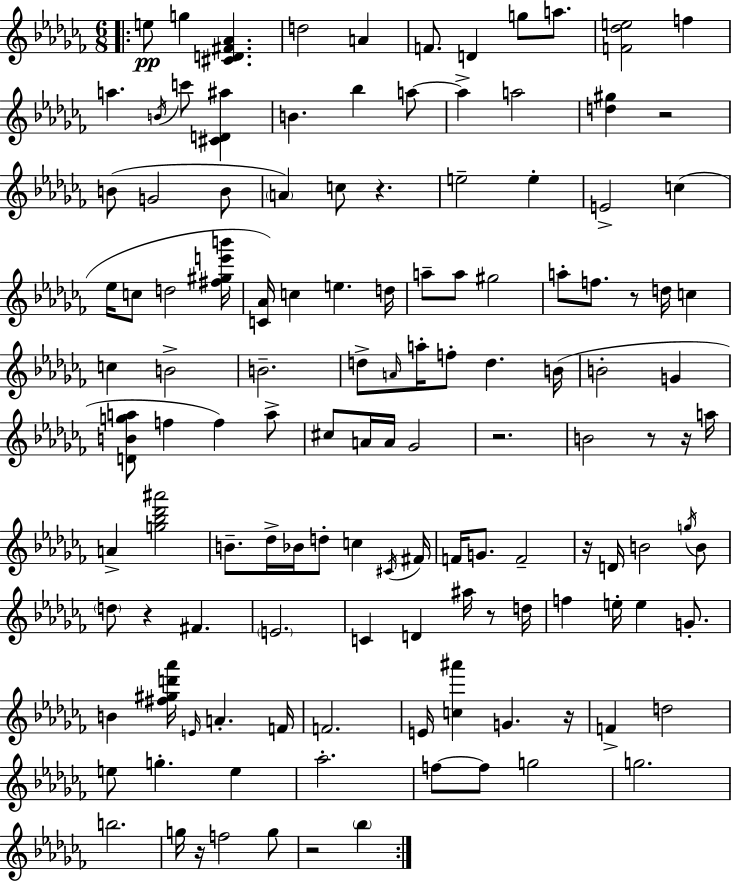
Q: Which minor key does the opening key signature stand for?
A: Ab minor